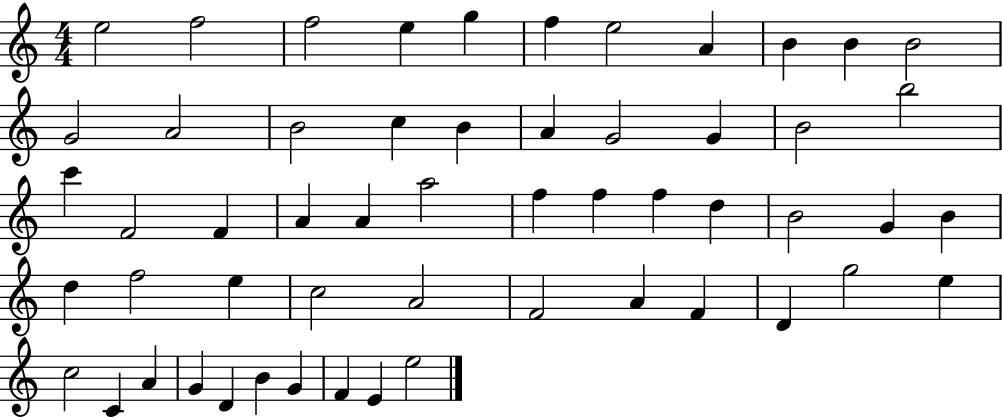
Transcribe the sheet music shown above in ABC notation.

X:1
T:
M:4/4
L:1/8
K:C
e4 f4 | f4 e2 g2 | f2 e4 A2 | B2 B2 B4 |
G4 A4 | B4 c2 B2 | A2 G4 G2 | B4 b4 |
c'2 F4 F2 | A2 A2 a4 | f2 f2 f2 d2 | B4 G2 B2 |
d2 f4 e2 | c4 A4 | F4 A2 F2 | D2 g4 e2 |
c4 C2 A2 | G2 D2 B2 G2 | F2 E2 e4 |]